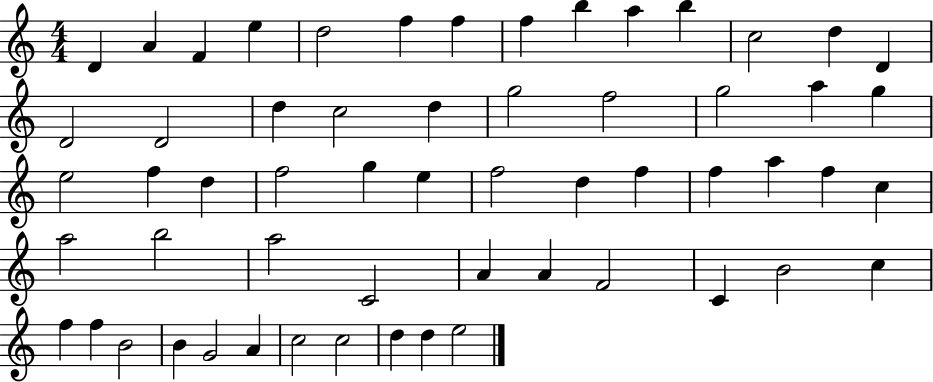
{
  \clef treble
  \numericTimeSignature
  \time 4/4
  \key c \major
  d'4 a'4 f'4 e''4 | d''2 f''4 f''4 | f''4 b''4 a''4 b''4 | c''2 d''4 d'4 | \break d'2 d'2 | d''4 c''2 d''4 | g''2 f''2 | g''2 a''4 g''4 | \break e''2 f''4 d''4 | f''2 g''4 e''4 | f''2 d''4 f''4 | f''4 a''4 f''4 c''4 | \break a''2 b''2 | a''2 c'2 | a'4 a'4 f'2 | c'4 b'2 c''4 | \break f''4 f''4 b'2 | b'4 g'2 a'4 | c''2 c''2 | d''4 d''4 e''2 | \break \bar "|."
}